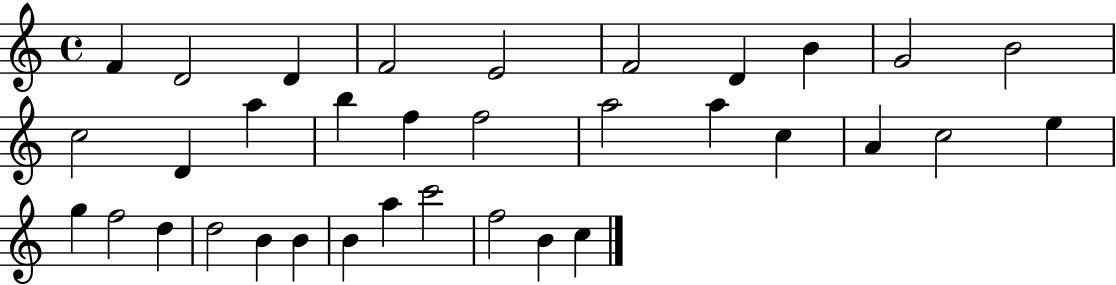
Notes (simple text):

F4/q D4/h D4/q F4/h E4/h F4/h D4/q B4/q G4/h B4/h C5/h D4/q A5/q B5/q F5/q F5/h A5/h A5/q C5/q A4/q C5/h E5/q G5/q F5/h D5/q D5/h B4/q B4/q B4/q A5/q C6/h F5/h B4/q C5/q